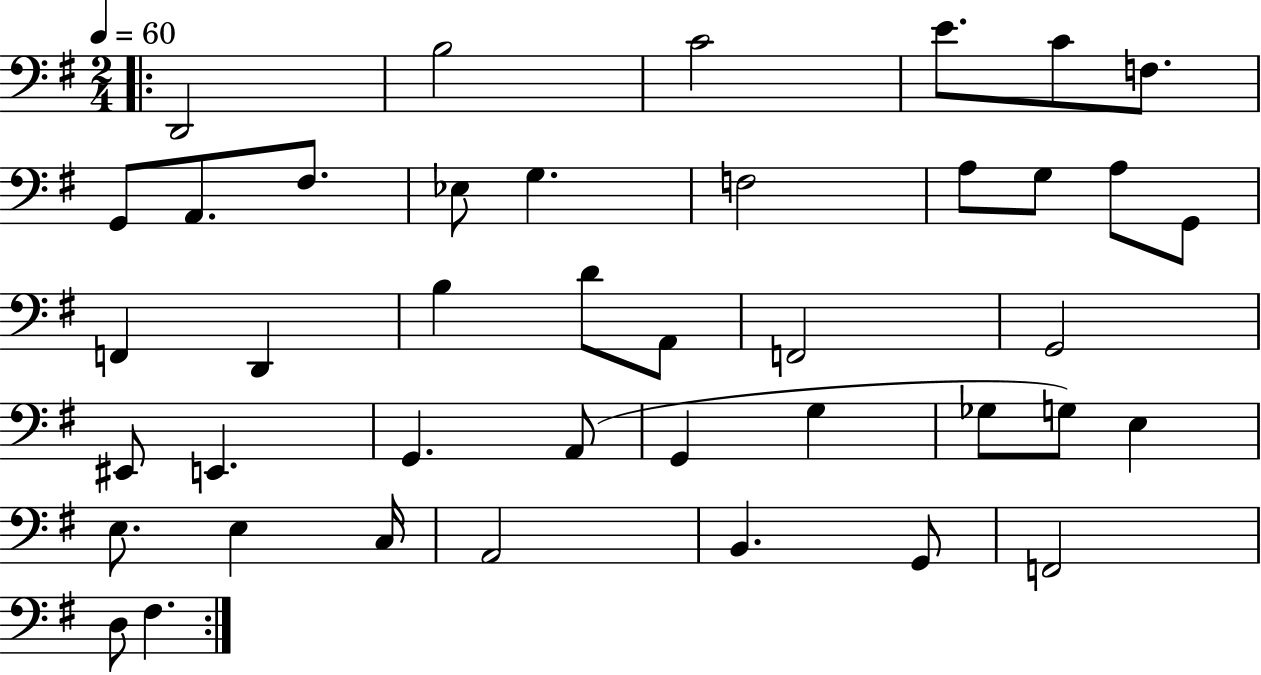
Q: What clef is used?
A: bass